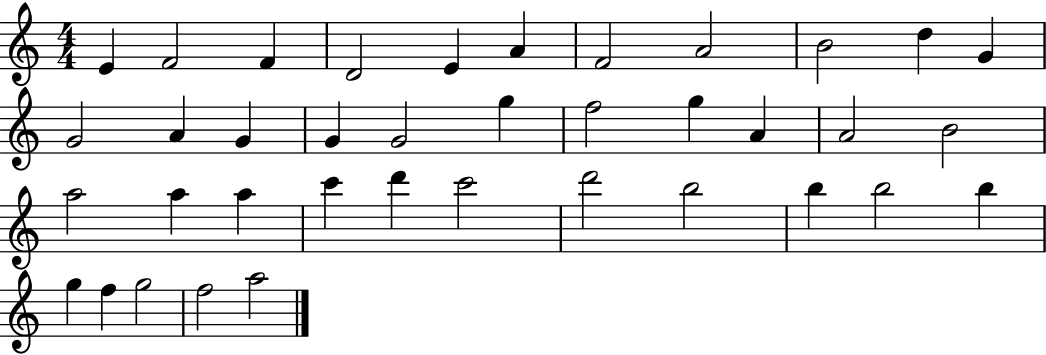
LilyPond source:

{
  \clef treble
  \numericTimeSignature
  \time 4/4
  \key c \major
  e'4 f'2 f'4 | d'2 e'4 a'4 | f'2 a'2 | b'2 d''4 g'4 | \break g'2 a'4 g'4 | g'4 g'2 g''4 | f''2 g''4 a'4 | a'2 b'2 | \break a''2 a''4 a''4 | c'''4 d'''4 c'''2 | d'''2 b''2 | b''4 b''2 b''4 | \break g''4 f''4 g''2 | f''2 a''2 | \bar "|."
}